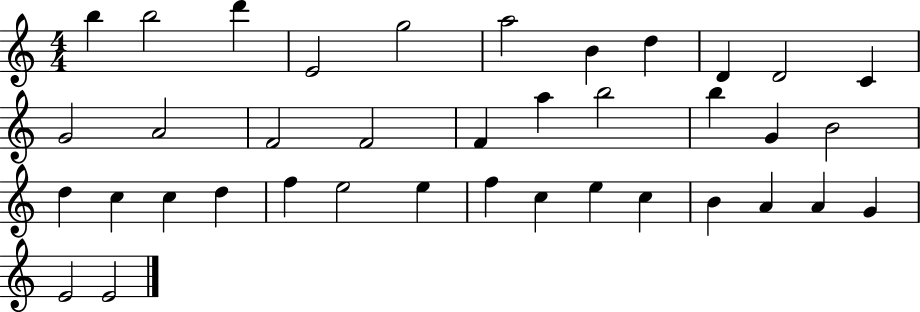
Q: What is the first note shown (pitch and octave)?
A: B5